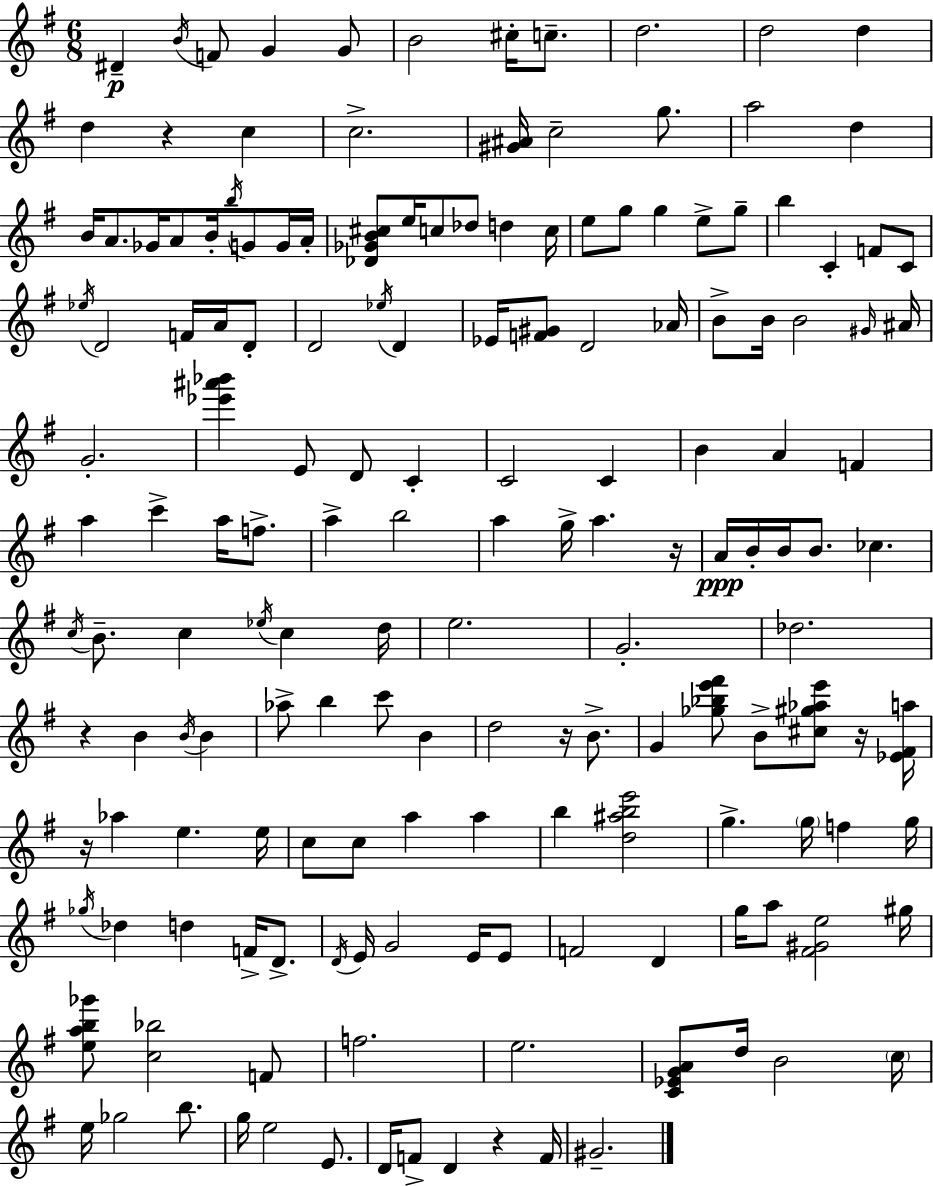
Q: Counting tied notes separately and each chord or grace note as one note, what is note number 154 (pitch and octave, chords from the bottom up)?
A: D4